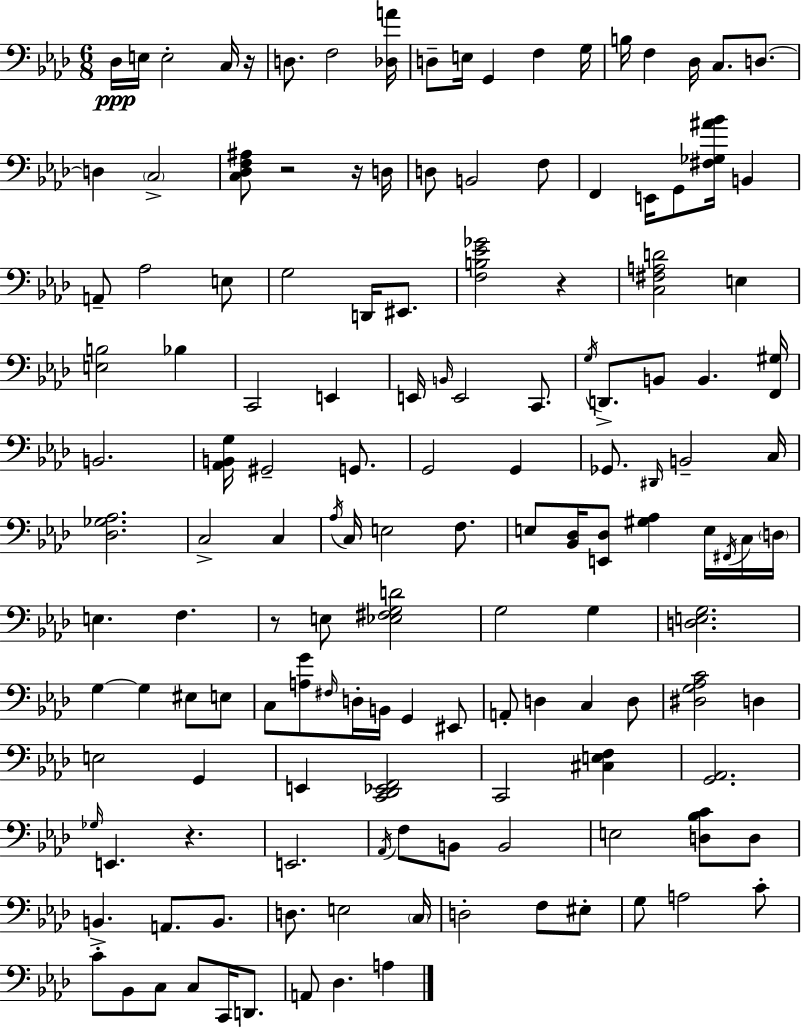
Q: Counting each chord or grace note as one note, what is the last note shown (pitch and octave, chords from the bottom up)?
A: A3